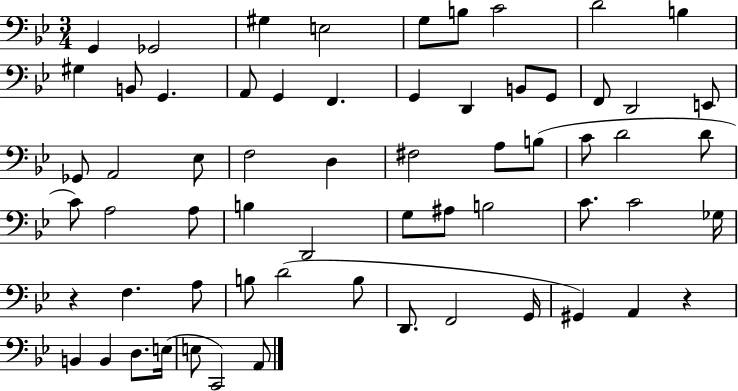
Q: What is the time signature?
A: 3/4